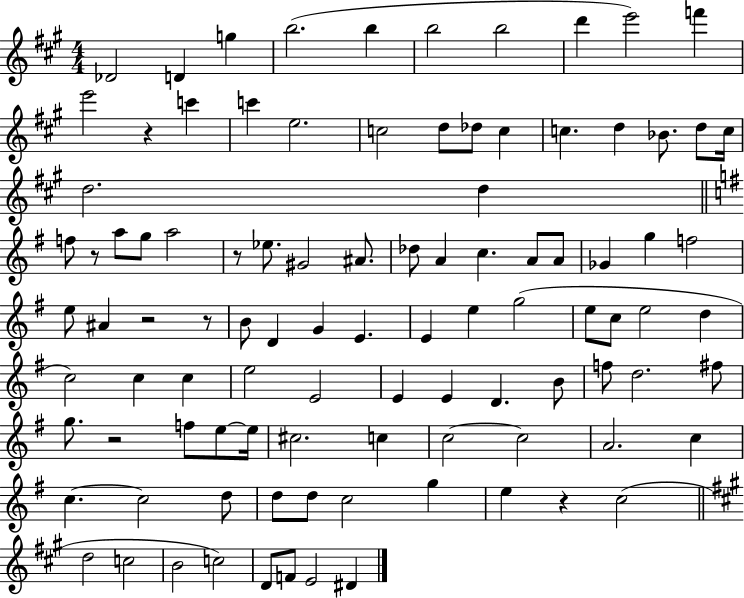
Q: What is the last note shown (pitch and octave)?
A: D#4